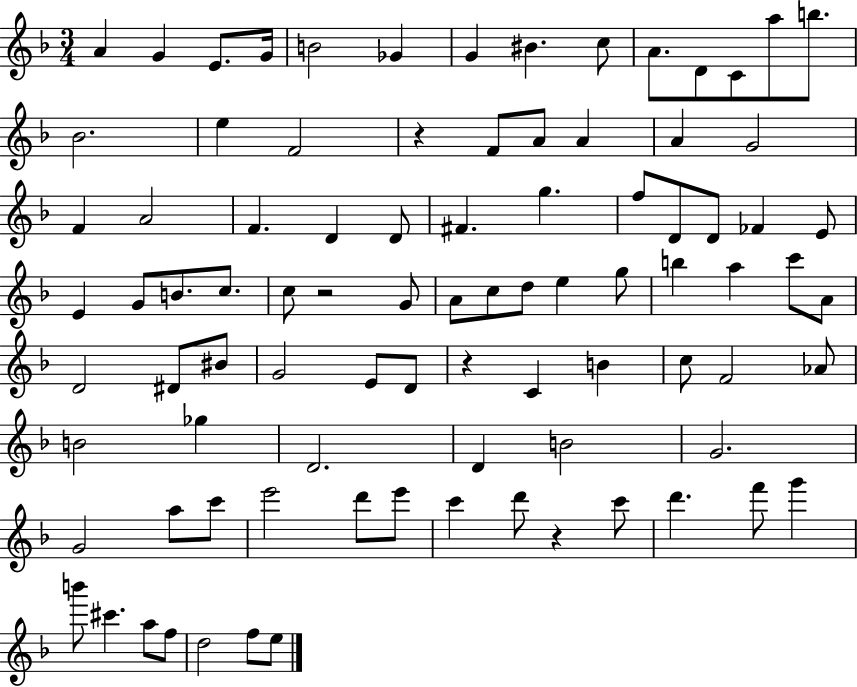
A4/q G4/q E4/e. G4/s B4/h Gb4/q G4/q B#4/q. C5/e A4/e. D4/e C4/e A5/e B5/e. Bb4/h. E5/q F4/h R/q F4/e A4/e A4/q A4/q G4/h F4/q A4/h F4/q. D4/q D4/e F#4/q. G5/q. F5/e D4/e D4/e Fb4/q E4/e E4/q G4/e B4/e. C5/e. C5/e R/h G4/e A4/e C5/e D5/e E5/q G5/e B5/q A5/q C6/e A4/e D4/h D#4/e B#4/e G4/h E4/e D4/e R/q C4/q B4/q C5/e F4/h Ab4/e B4/h Gb5/q D4/h. D4/q B4/h G4/h. G4/h A5/e C6/e E6/h D6/e E6/e C6/q D6/e R/q C6/e D6/q. F6/e G6/q B6/e C#6/q. A5/e F5/e D5/h F5/e E5/e